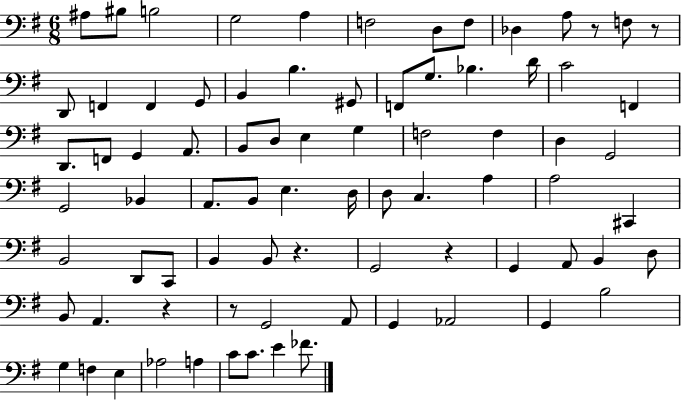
X:1
T:
M:6/8
L:1/8
K:G clef=bass
^A, ^B, =B,4 | G,4 A,2 | =F,4 D, =F, | _D,2 A, z =F, z |
D,, =F,,2 =F,,2 G,, | B,,2 B,3 ^G,, | =F,, G,3/2 _B,3 D/2 | C4 =F,,2 |
D,,3/2 =F,, G,,2 A,,3/2 | B,, D, E,2 G,2 | =F,4 =F,2 | D,2 G,,4 |
G,,4 _B,,2 | A,,3/2 B,, E,3 D,/2 | D, C,3 A,2 | A,4 ^C,,2 |
B,,4 D,, C,, | B,,2 B,, z3 | G,,4 z2 | G,,2 A,, B,,2 D, |
B,, A,,3 z2 | z G,,4 A,, | G,,2 _A,,4 | G,,2 B,4 |
G,2 =F,2 E,2 | _A,4 =A,2 | C C3/2 E2 _F3/2 |]